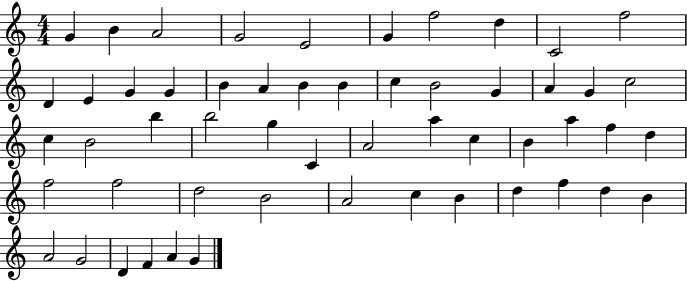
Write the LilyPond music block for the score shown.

{
  \clef treble
  \numericTimeSignature
  \time 4/4
  \key c \major
  g'4 b'4 a'2 | g'2 e'2 | g'4 f''2 d''4 | c'2 f''2 | \break d'4 e'4 g'4 g'4 | b'4 a'4 b'4 b'4 | c''4 b'2 g'4 | a'4 g'4 c''2 | \break c''4 b'2 b''4 | b''2 g''4 c'4 | a'2 a''4 c''4 | b'4 a''4 f''4 d''4 | \break f''2 f''2 | d''2 b'2 | a'2 c''4 b'4 | d''4 f''4 d''4 b'4 | \break a'2 g'2 | d'4 f'4 a'4 g'4 | \bar "|."
}